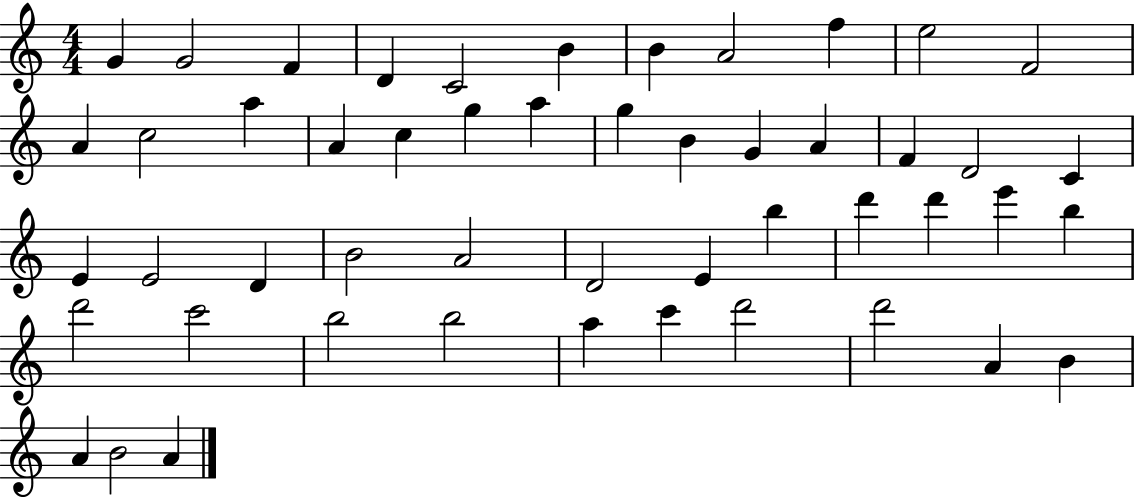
X:1
T:
M:4/4
L:1/8
K:C
G2 G4 F2 | D2 C4 B2 | B2 A4 f2 | e4 F4 |
A2 c4 a2 | A2 c2 g2 a2 | g2 B2 G2 A2 | F2 D4 C2 |
E2 E4 D2 | B4 A4 | D4 E2 b2 | d'2 d'2 e'2 b2 |
d'4 c'4 | b4 b4 | a2 c'2 d'4 | d'4 A2 B2 |
A2 B4 A2 |]